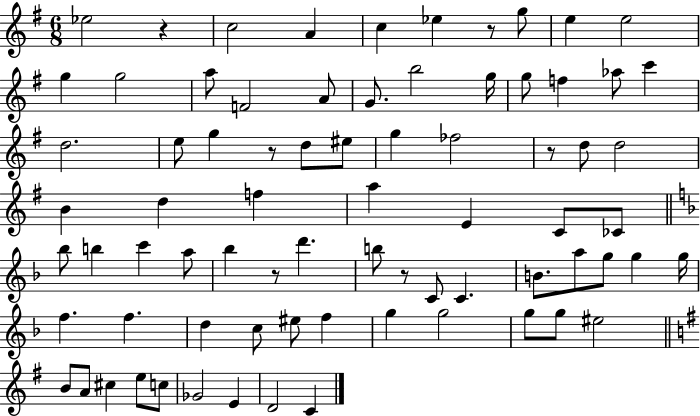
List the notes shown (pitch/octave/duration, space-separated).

Eb5/h R/q C5/h A4/q C5/q Eb5/q R/e G5/e E5/q E5/h G5/q G5/h A5/e F4/h A4/e G4/e. B5/h G5/s G5/e F5/q Ab5/e C6/q D5/h. E5/e G5/q R/e D5/e E#5/e G5/q Fb5/h R/e D5/e D5/h B4/q D5/q F5/q A5/q E4/q C4/e Cb4/e Bb5/e B5/q C6/q A5/e Bb5/q R/e D6/q. B5/e R/e C4/e C4/q. B4/e. A5/e G5/e G5/q G5/s F5/q. F5/q. D5/q C5/e E#5/e F5/q G5/q G5/h G5/e G5/e E#5/h B4/e A4/e C#5/q E5/e C5/e Gb4/h E4/q D4/h C4/q